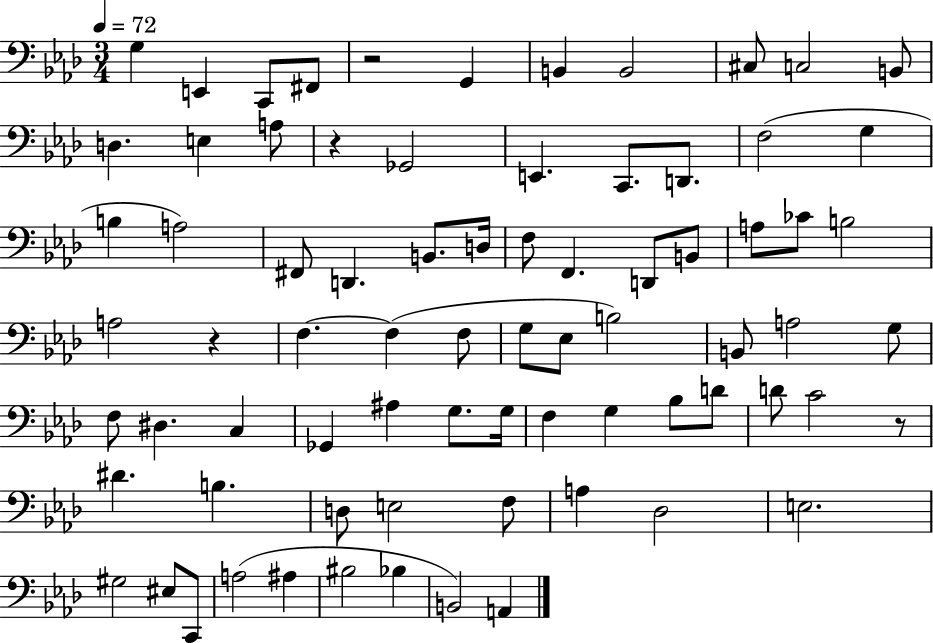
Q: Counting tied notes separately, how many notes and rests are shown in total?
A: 76